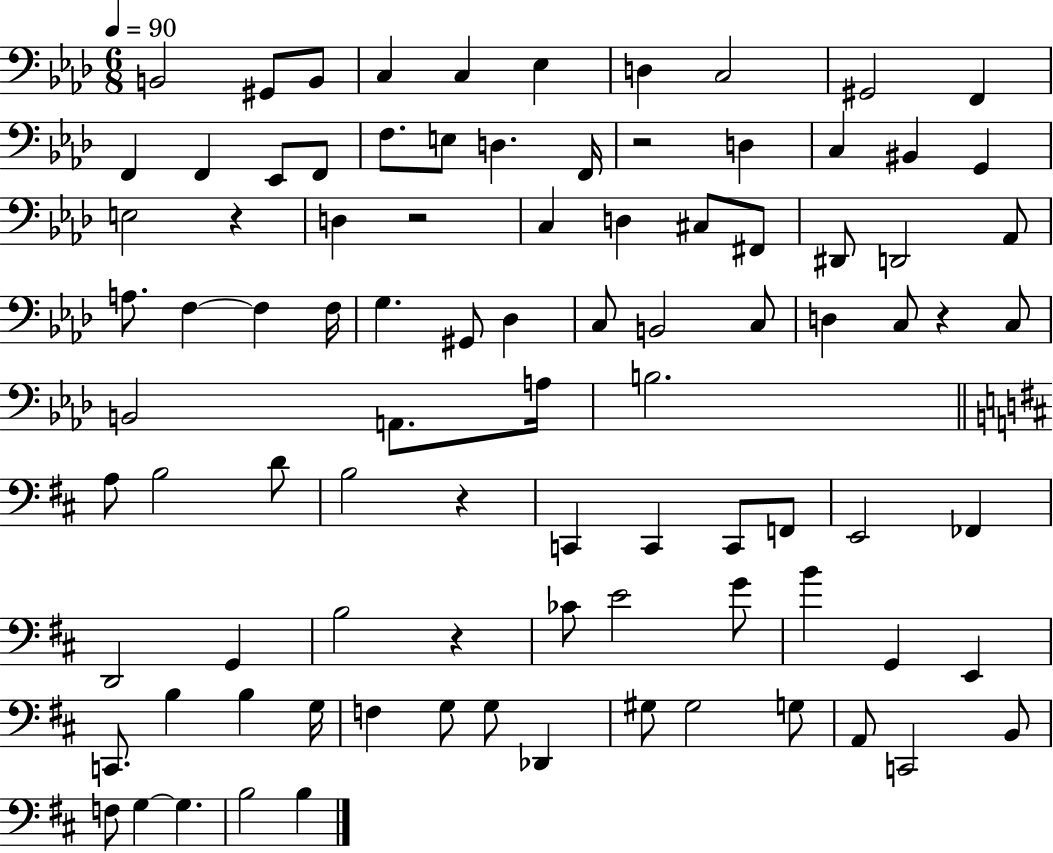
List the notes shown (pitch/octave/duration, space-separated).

B2/h G#2/e B2/e C3/q C3/q Eb3/q D3/q C3/h G#2/h F2/q F2/q F2/q Eb2/e F2/e F3/e. E3/e D3/q. F2/s R/h D3/q C3/q B#2/q G2/q E3/h R/q D3/q R/h C3/q D3/q C#3/e F#2/e D#2/e D2/h Ab2/e A3/e. F3/q F3/q F3/s G3/q. G#2/e Db3/q C3/e B2/h C3/e D3/q C3/e R/q C3/e B2/h A2/e. A3/s B3/h. A3/e B3/h D4/e B3/h R/q C2/q C2/q C2/e F2/e E2/h Fb2/q D2/h G2/q B3/h R/q Cb4/e E4/h G4/e B4/q G2/q E2/q C2/e. B3/q B3/q G3/s F3/q G3/e G3/e Db2/q G#3/e G#3/h G3/e A2/e C2/h B2/e F3/e G3/q G3/q. B3/h B3/q